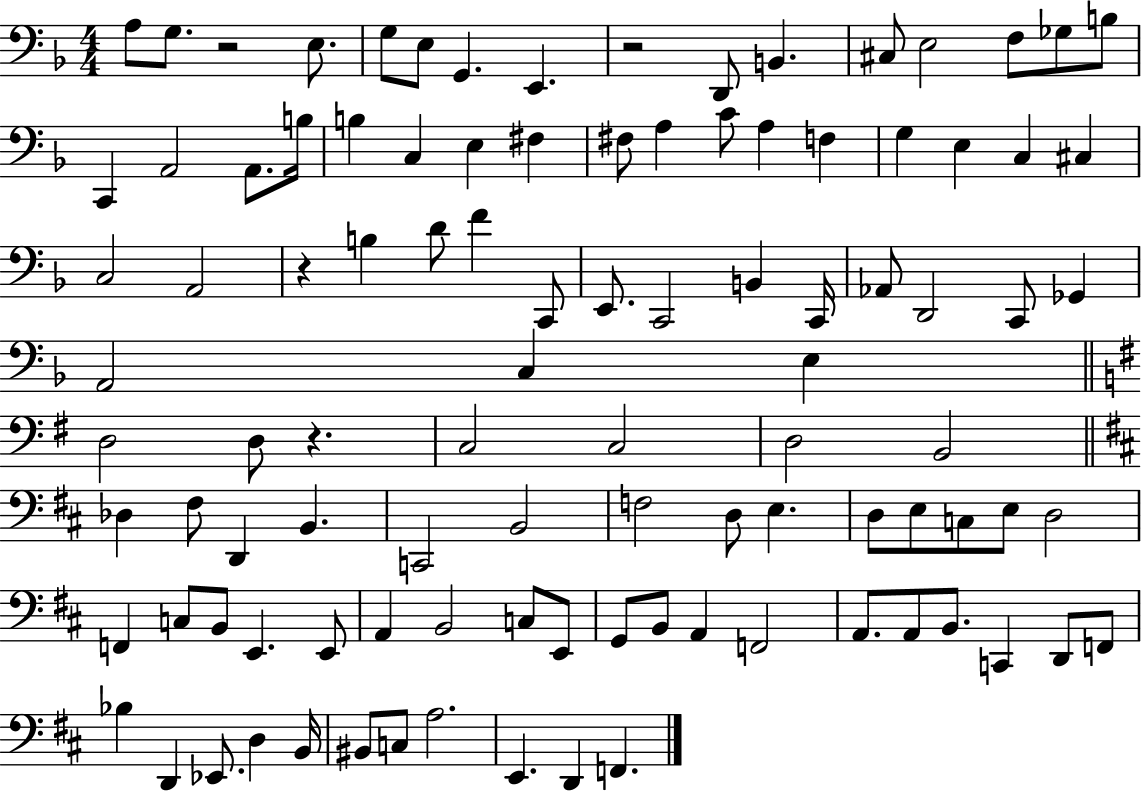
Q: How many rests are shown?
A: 4